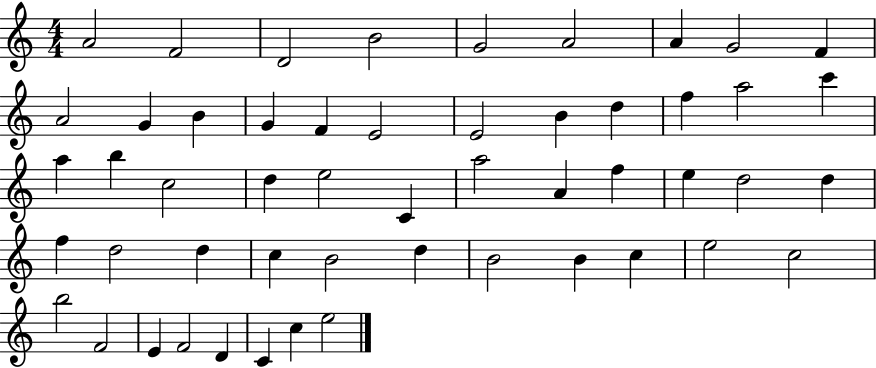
A4/h F4/h D4/h B4/h G4/h A4/h A4/q G4/h F4/q A4/h G4/q B4/q G4/q F4/q E4/h E4/h B4/q D5/q F5/q A5/h C6/q A5/q B5/q C5/h D5/q E5/h C4/q A5/h A4/q F5/q E5/q D5/h D5/q F5/q D5/h D5/q C5/q B4/h D5/q B4/h B4/q C5/q E5/h C5/h B5/h F4/h E4/q F4/h D4/q C4/q C5/q E5/h